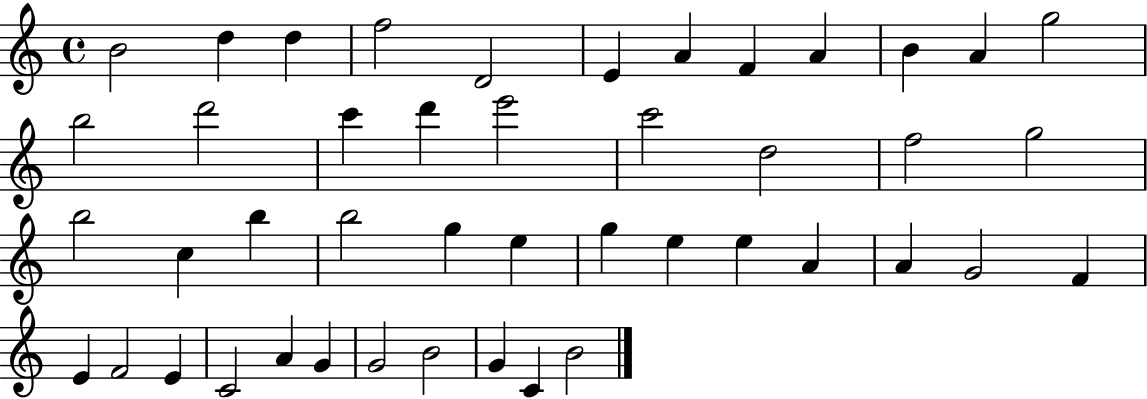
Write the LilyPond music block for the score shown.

{
  \clef treble
  \time 4/4
  \defaultTimeSignature
  \key c \major
  b'2 d''4 d''4 | f''2 d'2 | e'4 a'4 f'4 a'4 | b'4 a'4 g''2 | \break b''2 d'''2 | c'''4 d'''4 e'''2 | c'''2 d''2 | f''2 g''2 | \break b''2 c''4 b''4 | b''2 g''4 e''4 | g''4 e''4 e''4 a'4 | a'4 g'2 f'4 | \break e'4 f'2 e'4 | c'2 a'4 g'4 | g'2 b'2 | g'4 c'4 b'2 | \break \bar "|."
}